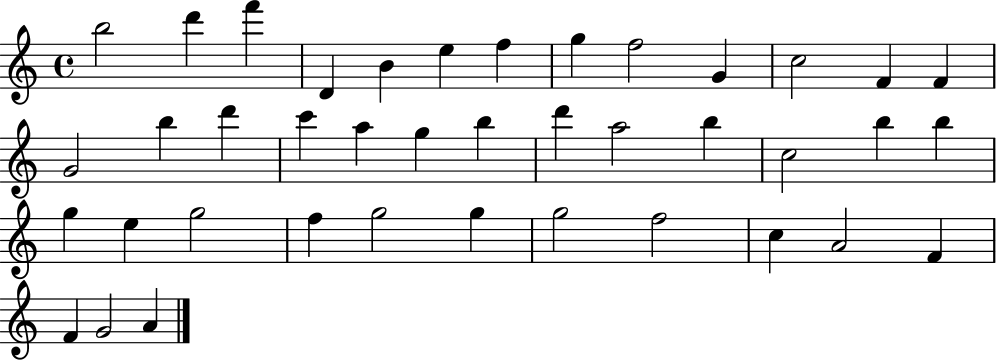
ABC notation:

X:1
T:
M:C
L:1/8
K:C
b4 d'2 f'2 | D2 B2 e2 f2 | g2 f4 G2 | c4 F2 F2 |
G4 b2 d'2 | c'2 a2 g2 b2 | d'2 a4 b2 | c4 b2 b2 |
g2 e2 g4 | f2 g4 g2 | g4 f4 | c2 A4 F2 |
F2 G4 A2 |]